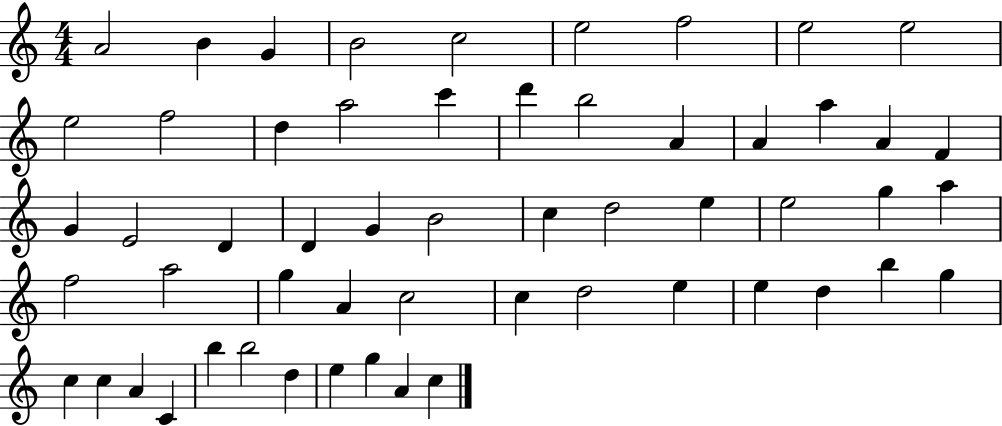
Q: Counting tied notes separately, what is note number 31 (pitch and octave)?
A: E5